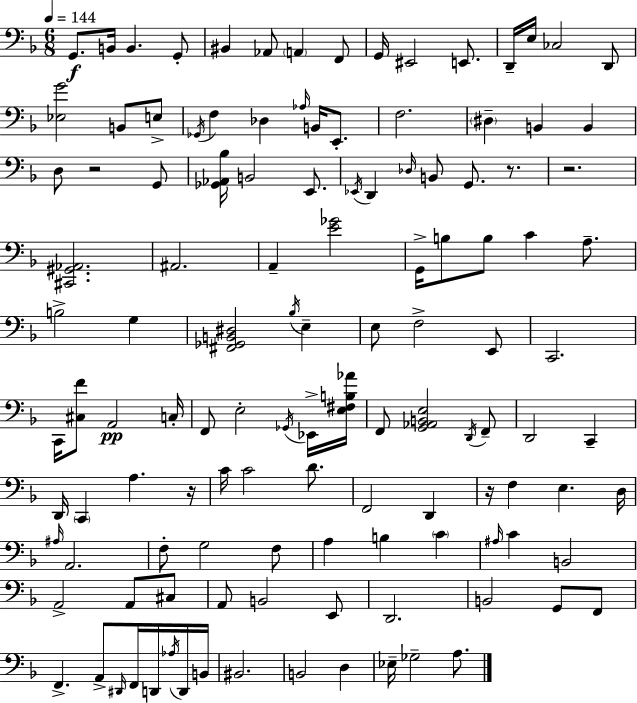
{
  \clef bass
  \numericTimeSignature
  \time 6/8
  \key d \minor
  \tempo 4 = 144
  g,8.\f b,16 b,4. g,8-. | bis,4 aes,8 \parenthesize a,4 f,8 | g,16 eis,2 e,8. | d,16-- e16 ces2 d,8 | \break <ees g'>2 b,8 e8-> | \acciaccatura { ges,16 } f4 des4 \grace { aes16 } b,16 e,8.-. | f2. | \parenthesize dis4-- b,4 b,4 | \break d8 r2 g,8 | <ges, aes, bes>16 b,2 e,8. | \acciaccatura { ees,16 } d,4 \grace { des16 } b,8 g,8. r8. | r2. | \break <cis, gis, aes,>2. | ais,2. | a,4-- <e' ges'>2 | g,16-> b8 b8 c'4 a8.-- | \break b2-> g4 | <fis, ges, b, dis>2 \acciaccatura { bes16 } e4-- | e8 f2-> e,8 | c,2. | \break c,16 <cis f'>8 a,2\pp c16-. | f,8 e2-. \acciaccatura { ges,16 } ees,16-> <e fis b aes'>16 | f,8 <g, aes, b, e>2 \acciaccatura { d,16 } f,8-- | d,2 c,4-- | \break d,16 \parenthesize c,4 a4. r16 | c'16 c'2 d'8. | f,2 d,4 | r16 f4 e4. d16 | \break \grace { ais16 } a,2. | f8-. g2 f8 | a4 b4 \parenthesize c'4 | \grace { ais16 } c'4 b,2 | \break a,2-> a,8 cis8 | a,8 b,2 e,8 | d,2. | b,2 g,8 f,8 | \break f,4.-> a,8-> \grace { dis,16 } f,16 d,16 \acciaccatura { aes16 } d,16 b,16 | bis,2. | b,2 d4 | ees16-- ges2-- a8. | \break \bar "|."
}